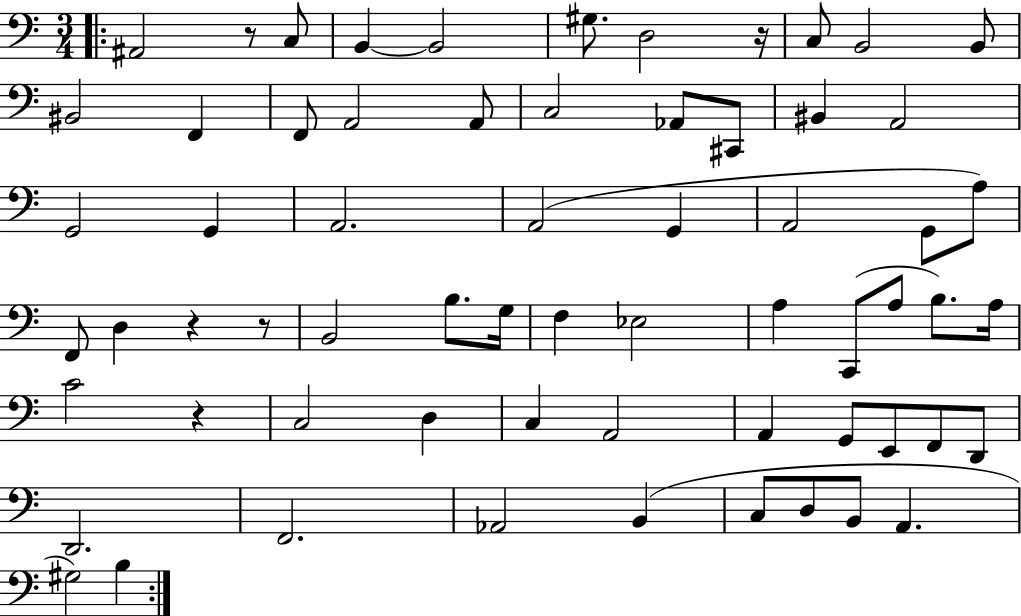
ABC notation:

X:1
T:
M:3/4
L:1/8
K:C clef=bass
|: ^A,,4 z C, | B,,2- B,,4 | ^G,3/2 D,4 z/2 | C, B,,4 B,, |
^B,,4 F,,2 | F,, A,,4 A,, | C,4 _A,, ^C,, | ^B,,2 A,,4 |
G,,4 G,,2 | A,,6 | (A,,4 G,,2 | A,,4 G,, A,) |
F,, D,2 z2 z | B,,4 B,3/2 G,/2 | F,2 _E,4 | A,2 (C,, A, B,3/2) A,/2 |
C4 z2 | C,4 D,2 | C,2 A,,4 | A,,2 G,, E,, F,, D,, |
D,,6 | F,,6 | _A,,4 (B,,2 | C, D, B,, A,,3 |
^G,4) B,2 :|